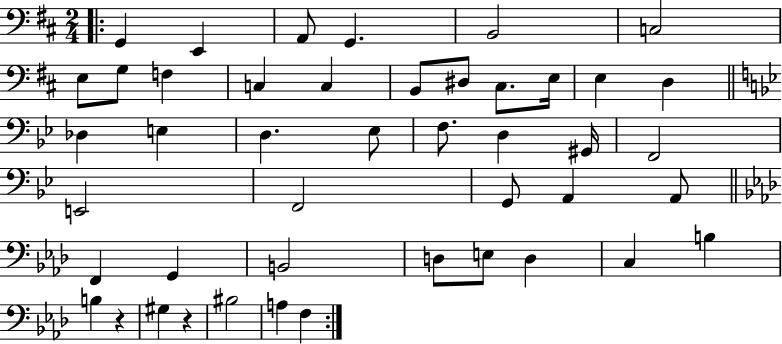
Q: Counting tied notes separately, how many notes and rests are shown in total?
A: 45